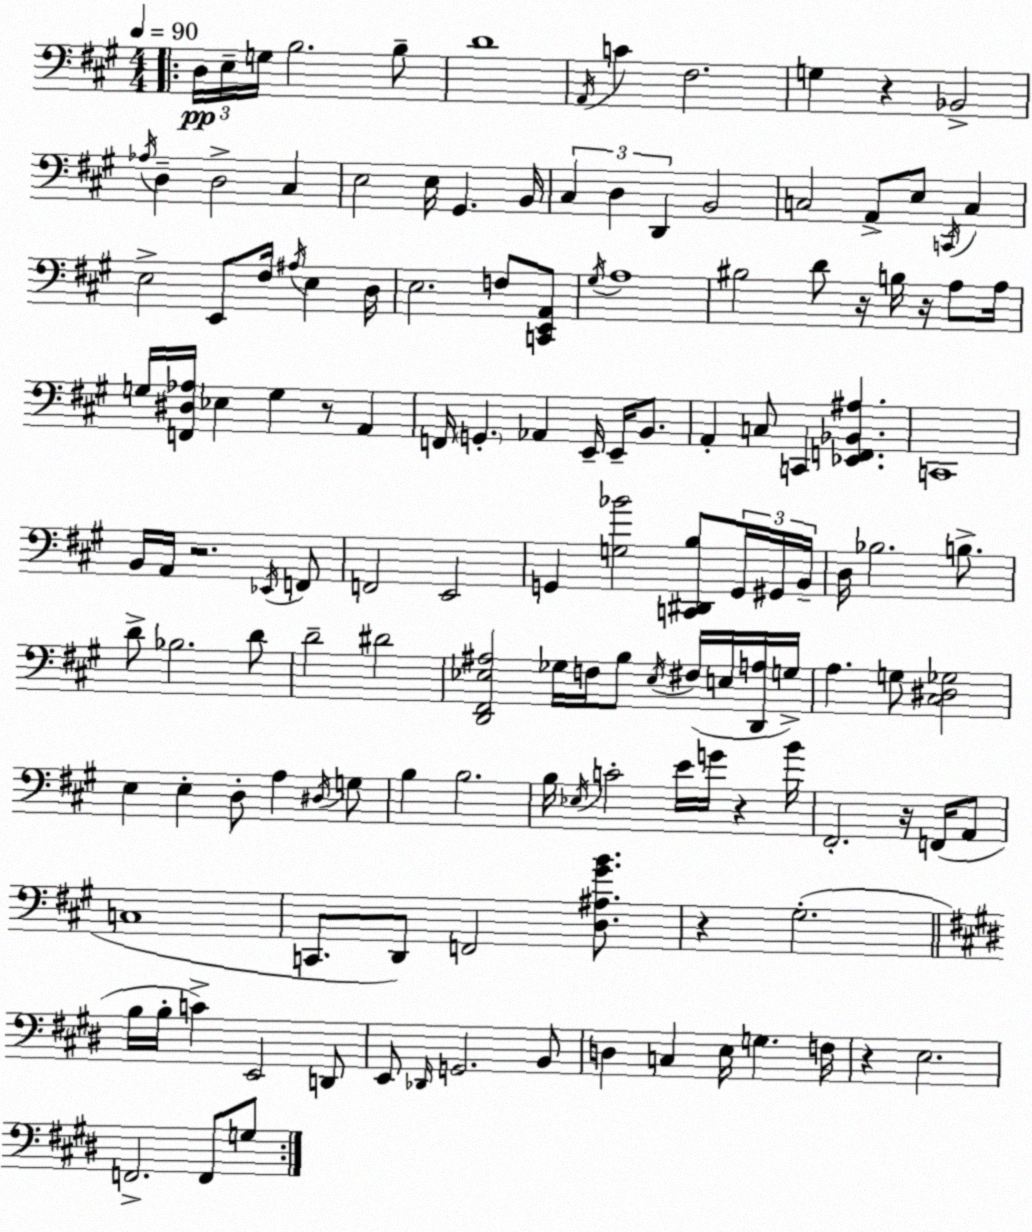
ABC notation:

X:1
T:
M:4/4
L:1/8
Q:1/4=90
K:A clef=bass
|: (3!pp!D,/2 !tenuto!E,/2 =G,/2 B,6 !tenuto!B, | D8 | {/A,,/2} =C2 F,6 | =G,2 z2 !accent!_B,,4 |
{/_A,/2} !tenuto!D,2 !accent!D,4 C,2 | E,4 E,/2 G,,3 B,,/2 | (3C,2 D,2 D,,2 B,,4 | =C,4 !accent!A,, E, {/=C,,/2} =C,2 |
!accent!E,4 E,, F,/2 {/^A,/2} E,2 D,/2 | E,6 =F, [=C,,E,,A,,] | {/G,/2} A,8 | ^B,4 D z/2 =B,/2 z/2 A, A,/2 |
=G,/2 [=F,,^D,_A,]/2 _E,2 =G,2 z =A,,2 | =F,,/2 .=G,,3 _A,,2 !tenuto!E,,/2 !tenuto!E,,/2 B,,3/2 | .A,,2 =C, =C,,2 [_E,,=F,,_B,,^A,]3 | =C,,8 |
B,,/2 A,,/2 z6 {/_E,,/2} =F,, | =F,,4 E,,4 | =G,,2 [=G,_B]4 [=C,,^D,,=B,] (3=G,,/2 ^G,,/2 !tenuto!=B,,/2 | D,/2 _B,6 !accent!=B,3/2 |
!accent!D _B,6 D | !tenuto!D4 ^D4 | [D,,F,,_E,^A,]4 _G,/2 =F,/2 B, {/_E,/2} (^F,/2 =E,/2 [D,,=A,]/2 !accent!=G,/2) | A,3 =G, [C,^D,_G,]4 |
E,2 .E,2 .D, A,2 {/^D,/2} =G, | B,2 B,6 | B,/2 {/_E,/2} .=C4 =E/2 =G/2 z2 B/2 | .F,,6 z/2 (=F,,/2 A,, |
=C,8 | =C,,3/2 D,,) =F,,4 [D,^A,GB]3/2 | z2 (.G,6 ||
K:E clef=bass
B,/2 .B,/2 !accent!=C2) E,,4 =D,, | E,, {_D,,/2} =G,,6 B,, | =D,2 =C,2 E,/2 =G,3 =F,/2 | z2 E,6 |
!accent!=F,,6 =F,, =G, :|